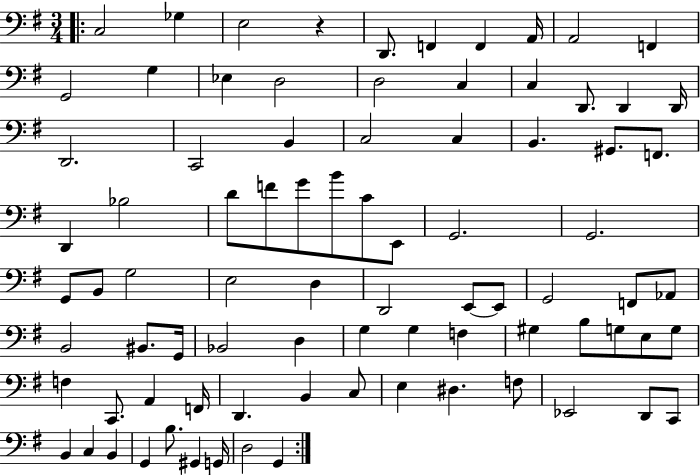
C3/h Gb3/q E3/h R/q D2/e. F2/q F2/q A2/s A2/h F2/q G2/h G3/q Eb3/q D3/h D3/h C3/q C3/q D2/e. D2/q D2/s D2/h. C2/h B2/q C3/h C3/q B2/q. G#2/e. F2/e. D2/q Bb3/h D4/e F4/e G4/e B4/e C4/e E2/e G2/h. G2/h. G2/e B2/e G3/h E3/h D3/q D2/h E2/e E2/e G2/h F2/e Ab2/e B2/h B#2/e. G2/s Bb2/h D3/q G3/q G3/q F3/q G#3/q B3/e G3/e E3/e G3/e F3/q C2/e. A2/q F2/s D2/q. B2/q C3/e E3/q D#3/q. F3/e Eb2/h D2/e C2/e B2/q C3/q B2/q G2/q B3/e. G#2/q G2/s D3/h G2/q